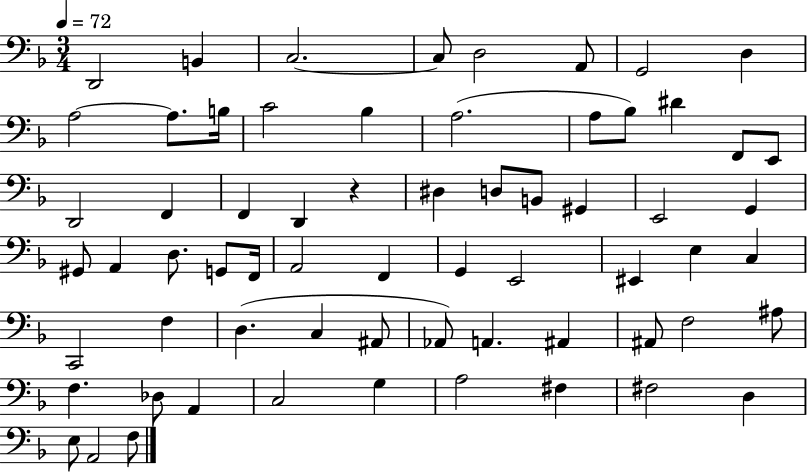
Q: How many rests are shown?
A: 1